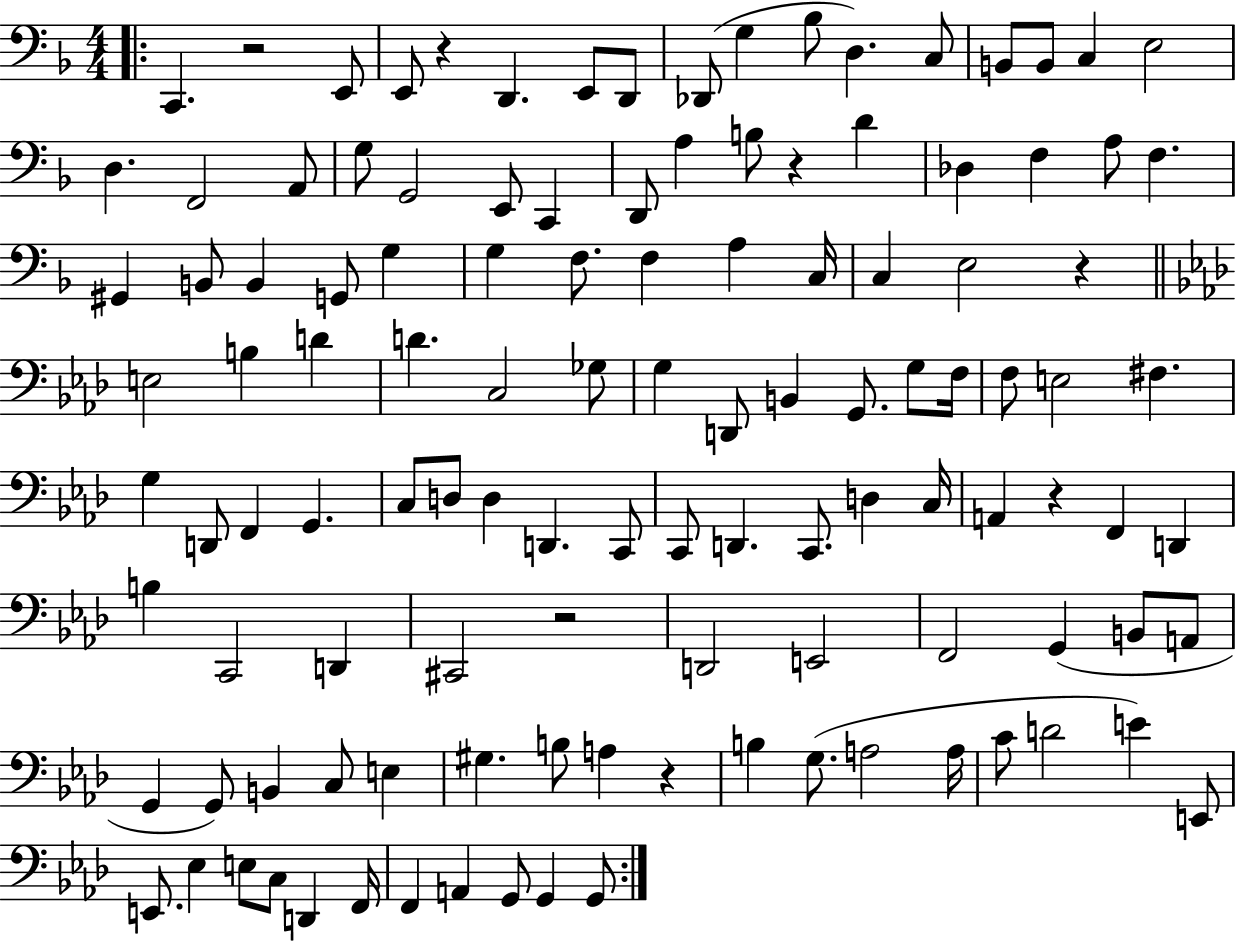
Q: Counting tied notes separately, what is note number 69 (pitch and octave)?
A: C2